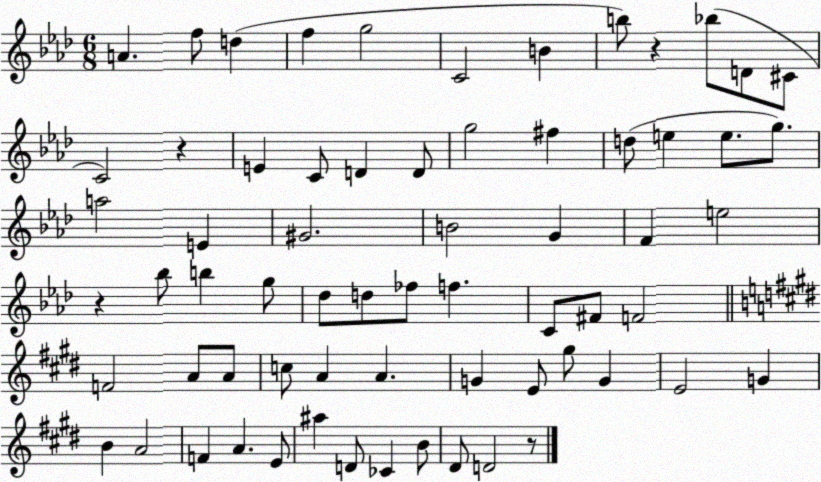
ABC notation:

X:1
T:
M:6/8
L:1/8
K:Ab
=A3 f (=d2 | f2 g4 | C4 =B2 | =b) z2 (_b =D ^C |
C4) z2 | =E2 C =D2 =D | g4 ^f2 | (=d =e2 =e3/2 g3/2) |
=a4 =E2 | ^G6 | =B4 G2 | F2 =e4 |
z2 b =b2 g | d =d _f =f3 | C ^F =F4 ||
K:E
=F4 A A | =c A2 A3 | =G2 E ^g =G2 | E4 =G2 |
B2 A4 | =F2 A3 E | ^a2 =D _C2 B | D =D4 z |]